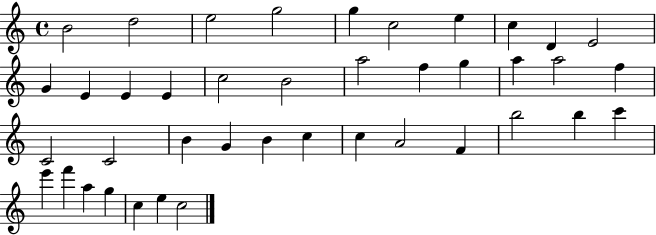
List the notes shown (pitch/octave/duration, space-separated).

B4/h D5/h E5/h G5/h G5/q C5/h E5/q C5/q D4/q E4/h G4/q E4/q E4/q E4/q C5/h B4/h A5/h F5/q G5/q A5/q A5/h F5/q C4/h C4/h B4/q G4/q B4/q C5/q C5/q A4/h F4/q B5/h B5/q C6/q E6/q F6/q A5/q G5/q C5/q E5/q C5/h